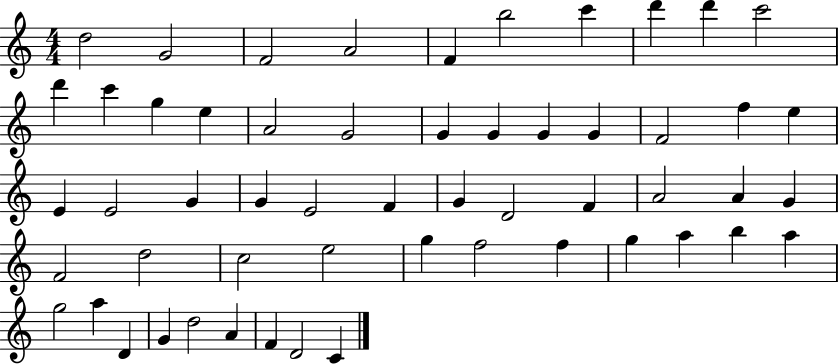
{
  \clef treble
  \numericTimeSignature
  \time 4/4
  \key c \major
  d''2 g'2 | f'2 a'2 | f'4 b''2 c'''4 | d'''4 d'''4 c'''2 | \break d'''4 c'''4 g''4 e''4 | a'2 g'2 | g'4 g'4 g'4 g'4 | f'2 f''4 e''4 | \break e'4 e'2 g'4 | g'4 e'2 f'4 | g'4 d'2 f'4 | a'2 a'4 g'4 | \break f'2 d''2 | c''2 e''2 | g''4 f''2 f''4 | g''4 a''4 b''4 a''4 | \break g''2 a''4 d'4 | g'4 d''2 a'4 | f'4 d'2 c'4 | \bar "|."
}